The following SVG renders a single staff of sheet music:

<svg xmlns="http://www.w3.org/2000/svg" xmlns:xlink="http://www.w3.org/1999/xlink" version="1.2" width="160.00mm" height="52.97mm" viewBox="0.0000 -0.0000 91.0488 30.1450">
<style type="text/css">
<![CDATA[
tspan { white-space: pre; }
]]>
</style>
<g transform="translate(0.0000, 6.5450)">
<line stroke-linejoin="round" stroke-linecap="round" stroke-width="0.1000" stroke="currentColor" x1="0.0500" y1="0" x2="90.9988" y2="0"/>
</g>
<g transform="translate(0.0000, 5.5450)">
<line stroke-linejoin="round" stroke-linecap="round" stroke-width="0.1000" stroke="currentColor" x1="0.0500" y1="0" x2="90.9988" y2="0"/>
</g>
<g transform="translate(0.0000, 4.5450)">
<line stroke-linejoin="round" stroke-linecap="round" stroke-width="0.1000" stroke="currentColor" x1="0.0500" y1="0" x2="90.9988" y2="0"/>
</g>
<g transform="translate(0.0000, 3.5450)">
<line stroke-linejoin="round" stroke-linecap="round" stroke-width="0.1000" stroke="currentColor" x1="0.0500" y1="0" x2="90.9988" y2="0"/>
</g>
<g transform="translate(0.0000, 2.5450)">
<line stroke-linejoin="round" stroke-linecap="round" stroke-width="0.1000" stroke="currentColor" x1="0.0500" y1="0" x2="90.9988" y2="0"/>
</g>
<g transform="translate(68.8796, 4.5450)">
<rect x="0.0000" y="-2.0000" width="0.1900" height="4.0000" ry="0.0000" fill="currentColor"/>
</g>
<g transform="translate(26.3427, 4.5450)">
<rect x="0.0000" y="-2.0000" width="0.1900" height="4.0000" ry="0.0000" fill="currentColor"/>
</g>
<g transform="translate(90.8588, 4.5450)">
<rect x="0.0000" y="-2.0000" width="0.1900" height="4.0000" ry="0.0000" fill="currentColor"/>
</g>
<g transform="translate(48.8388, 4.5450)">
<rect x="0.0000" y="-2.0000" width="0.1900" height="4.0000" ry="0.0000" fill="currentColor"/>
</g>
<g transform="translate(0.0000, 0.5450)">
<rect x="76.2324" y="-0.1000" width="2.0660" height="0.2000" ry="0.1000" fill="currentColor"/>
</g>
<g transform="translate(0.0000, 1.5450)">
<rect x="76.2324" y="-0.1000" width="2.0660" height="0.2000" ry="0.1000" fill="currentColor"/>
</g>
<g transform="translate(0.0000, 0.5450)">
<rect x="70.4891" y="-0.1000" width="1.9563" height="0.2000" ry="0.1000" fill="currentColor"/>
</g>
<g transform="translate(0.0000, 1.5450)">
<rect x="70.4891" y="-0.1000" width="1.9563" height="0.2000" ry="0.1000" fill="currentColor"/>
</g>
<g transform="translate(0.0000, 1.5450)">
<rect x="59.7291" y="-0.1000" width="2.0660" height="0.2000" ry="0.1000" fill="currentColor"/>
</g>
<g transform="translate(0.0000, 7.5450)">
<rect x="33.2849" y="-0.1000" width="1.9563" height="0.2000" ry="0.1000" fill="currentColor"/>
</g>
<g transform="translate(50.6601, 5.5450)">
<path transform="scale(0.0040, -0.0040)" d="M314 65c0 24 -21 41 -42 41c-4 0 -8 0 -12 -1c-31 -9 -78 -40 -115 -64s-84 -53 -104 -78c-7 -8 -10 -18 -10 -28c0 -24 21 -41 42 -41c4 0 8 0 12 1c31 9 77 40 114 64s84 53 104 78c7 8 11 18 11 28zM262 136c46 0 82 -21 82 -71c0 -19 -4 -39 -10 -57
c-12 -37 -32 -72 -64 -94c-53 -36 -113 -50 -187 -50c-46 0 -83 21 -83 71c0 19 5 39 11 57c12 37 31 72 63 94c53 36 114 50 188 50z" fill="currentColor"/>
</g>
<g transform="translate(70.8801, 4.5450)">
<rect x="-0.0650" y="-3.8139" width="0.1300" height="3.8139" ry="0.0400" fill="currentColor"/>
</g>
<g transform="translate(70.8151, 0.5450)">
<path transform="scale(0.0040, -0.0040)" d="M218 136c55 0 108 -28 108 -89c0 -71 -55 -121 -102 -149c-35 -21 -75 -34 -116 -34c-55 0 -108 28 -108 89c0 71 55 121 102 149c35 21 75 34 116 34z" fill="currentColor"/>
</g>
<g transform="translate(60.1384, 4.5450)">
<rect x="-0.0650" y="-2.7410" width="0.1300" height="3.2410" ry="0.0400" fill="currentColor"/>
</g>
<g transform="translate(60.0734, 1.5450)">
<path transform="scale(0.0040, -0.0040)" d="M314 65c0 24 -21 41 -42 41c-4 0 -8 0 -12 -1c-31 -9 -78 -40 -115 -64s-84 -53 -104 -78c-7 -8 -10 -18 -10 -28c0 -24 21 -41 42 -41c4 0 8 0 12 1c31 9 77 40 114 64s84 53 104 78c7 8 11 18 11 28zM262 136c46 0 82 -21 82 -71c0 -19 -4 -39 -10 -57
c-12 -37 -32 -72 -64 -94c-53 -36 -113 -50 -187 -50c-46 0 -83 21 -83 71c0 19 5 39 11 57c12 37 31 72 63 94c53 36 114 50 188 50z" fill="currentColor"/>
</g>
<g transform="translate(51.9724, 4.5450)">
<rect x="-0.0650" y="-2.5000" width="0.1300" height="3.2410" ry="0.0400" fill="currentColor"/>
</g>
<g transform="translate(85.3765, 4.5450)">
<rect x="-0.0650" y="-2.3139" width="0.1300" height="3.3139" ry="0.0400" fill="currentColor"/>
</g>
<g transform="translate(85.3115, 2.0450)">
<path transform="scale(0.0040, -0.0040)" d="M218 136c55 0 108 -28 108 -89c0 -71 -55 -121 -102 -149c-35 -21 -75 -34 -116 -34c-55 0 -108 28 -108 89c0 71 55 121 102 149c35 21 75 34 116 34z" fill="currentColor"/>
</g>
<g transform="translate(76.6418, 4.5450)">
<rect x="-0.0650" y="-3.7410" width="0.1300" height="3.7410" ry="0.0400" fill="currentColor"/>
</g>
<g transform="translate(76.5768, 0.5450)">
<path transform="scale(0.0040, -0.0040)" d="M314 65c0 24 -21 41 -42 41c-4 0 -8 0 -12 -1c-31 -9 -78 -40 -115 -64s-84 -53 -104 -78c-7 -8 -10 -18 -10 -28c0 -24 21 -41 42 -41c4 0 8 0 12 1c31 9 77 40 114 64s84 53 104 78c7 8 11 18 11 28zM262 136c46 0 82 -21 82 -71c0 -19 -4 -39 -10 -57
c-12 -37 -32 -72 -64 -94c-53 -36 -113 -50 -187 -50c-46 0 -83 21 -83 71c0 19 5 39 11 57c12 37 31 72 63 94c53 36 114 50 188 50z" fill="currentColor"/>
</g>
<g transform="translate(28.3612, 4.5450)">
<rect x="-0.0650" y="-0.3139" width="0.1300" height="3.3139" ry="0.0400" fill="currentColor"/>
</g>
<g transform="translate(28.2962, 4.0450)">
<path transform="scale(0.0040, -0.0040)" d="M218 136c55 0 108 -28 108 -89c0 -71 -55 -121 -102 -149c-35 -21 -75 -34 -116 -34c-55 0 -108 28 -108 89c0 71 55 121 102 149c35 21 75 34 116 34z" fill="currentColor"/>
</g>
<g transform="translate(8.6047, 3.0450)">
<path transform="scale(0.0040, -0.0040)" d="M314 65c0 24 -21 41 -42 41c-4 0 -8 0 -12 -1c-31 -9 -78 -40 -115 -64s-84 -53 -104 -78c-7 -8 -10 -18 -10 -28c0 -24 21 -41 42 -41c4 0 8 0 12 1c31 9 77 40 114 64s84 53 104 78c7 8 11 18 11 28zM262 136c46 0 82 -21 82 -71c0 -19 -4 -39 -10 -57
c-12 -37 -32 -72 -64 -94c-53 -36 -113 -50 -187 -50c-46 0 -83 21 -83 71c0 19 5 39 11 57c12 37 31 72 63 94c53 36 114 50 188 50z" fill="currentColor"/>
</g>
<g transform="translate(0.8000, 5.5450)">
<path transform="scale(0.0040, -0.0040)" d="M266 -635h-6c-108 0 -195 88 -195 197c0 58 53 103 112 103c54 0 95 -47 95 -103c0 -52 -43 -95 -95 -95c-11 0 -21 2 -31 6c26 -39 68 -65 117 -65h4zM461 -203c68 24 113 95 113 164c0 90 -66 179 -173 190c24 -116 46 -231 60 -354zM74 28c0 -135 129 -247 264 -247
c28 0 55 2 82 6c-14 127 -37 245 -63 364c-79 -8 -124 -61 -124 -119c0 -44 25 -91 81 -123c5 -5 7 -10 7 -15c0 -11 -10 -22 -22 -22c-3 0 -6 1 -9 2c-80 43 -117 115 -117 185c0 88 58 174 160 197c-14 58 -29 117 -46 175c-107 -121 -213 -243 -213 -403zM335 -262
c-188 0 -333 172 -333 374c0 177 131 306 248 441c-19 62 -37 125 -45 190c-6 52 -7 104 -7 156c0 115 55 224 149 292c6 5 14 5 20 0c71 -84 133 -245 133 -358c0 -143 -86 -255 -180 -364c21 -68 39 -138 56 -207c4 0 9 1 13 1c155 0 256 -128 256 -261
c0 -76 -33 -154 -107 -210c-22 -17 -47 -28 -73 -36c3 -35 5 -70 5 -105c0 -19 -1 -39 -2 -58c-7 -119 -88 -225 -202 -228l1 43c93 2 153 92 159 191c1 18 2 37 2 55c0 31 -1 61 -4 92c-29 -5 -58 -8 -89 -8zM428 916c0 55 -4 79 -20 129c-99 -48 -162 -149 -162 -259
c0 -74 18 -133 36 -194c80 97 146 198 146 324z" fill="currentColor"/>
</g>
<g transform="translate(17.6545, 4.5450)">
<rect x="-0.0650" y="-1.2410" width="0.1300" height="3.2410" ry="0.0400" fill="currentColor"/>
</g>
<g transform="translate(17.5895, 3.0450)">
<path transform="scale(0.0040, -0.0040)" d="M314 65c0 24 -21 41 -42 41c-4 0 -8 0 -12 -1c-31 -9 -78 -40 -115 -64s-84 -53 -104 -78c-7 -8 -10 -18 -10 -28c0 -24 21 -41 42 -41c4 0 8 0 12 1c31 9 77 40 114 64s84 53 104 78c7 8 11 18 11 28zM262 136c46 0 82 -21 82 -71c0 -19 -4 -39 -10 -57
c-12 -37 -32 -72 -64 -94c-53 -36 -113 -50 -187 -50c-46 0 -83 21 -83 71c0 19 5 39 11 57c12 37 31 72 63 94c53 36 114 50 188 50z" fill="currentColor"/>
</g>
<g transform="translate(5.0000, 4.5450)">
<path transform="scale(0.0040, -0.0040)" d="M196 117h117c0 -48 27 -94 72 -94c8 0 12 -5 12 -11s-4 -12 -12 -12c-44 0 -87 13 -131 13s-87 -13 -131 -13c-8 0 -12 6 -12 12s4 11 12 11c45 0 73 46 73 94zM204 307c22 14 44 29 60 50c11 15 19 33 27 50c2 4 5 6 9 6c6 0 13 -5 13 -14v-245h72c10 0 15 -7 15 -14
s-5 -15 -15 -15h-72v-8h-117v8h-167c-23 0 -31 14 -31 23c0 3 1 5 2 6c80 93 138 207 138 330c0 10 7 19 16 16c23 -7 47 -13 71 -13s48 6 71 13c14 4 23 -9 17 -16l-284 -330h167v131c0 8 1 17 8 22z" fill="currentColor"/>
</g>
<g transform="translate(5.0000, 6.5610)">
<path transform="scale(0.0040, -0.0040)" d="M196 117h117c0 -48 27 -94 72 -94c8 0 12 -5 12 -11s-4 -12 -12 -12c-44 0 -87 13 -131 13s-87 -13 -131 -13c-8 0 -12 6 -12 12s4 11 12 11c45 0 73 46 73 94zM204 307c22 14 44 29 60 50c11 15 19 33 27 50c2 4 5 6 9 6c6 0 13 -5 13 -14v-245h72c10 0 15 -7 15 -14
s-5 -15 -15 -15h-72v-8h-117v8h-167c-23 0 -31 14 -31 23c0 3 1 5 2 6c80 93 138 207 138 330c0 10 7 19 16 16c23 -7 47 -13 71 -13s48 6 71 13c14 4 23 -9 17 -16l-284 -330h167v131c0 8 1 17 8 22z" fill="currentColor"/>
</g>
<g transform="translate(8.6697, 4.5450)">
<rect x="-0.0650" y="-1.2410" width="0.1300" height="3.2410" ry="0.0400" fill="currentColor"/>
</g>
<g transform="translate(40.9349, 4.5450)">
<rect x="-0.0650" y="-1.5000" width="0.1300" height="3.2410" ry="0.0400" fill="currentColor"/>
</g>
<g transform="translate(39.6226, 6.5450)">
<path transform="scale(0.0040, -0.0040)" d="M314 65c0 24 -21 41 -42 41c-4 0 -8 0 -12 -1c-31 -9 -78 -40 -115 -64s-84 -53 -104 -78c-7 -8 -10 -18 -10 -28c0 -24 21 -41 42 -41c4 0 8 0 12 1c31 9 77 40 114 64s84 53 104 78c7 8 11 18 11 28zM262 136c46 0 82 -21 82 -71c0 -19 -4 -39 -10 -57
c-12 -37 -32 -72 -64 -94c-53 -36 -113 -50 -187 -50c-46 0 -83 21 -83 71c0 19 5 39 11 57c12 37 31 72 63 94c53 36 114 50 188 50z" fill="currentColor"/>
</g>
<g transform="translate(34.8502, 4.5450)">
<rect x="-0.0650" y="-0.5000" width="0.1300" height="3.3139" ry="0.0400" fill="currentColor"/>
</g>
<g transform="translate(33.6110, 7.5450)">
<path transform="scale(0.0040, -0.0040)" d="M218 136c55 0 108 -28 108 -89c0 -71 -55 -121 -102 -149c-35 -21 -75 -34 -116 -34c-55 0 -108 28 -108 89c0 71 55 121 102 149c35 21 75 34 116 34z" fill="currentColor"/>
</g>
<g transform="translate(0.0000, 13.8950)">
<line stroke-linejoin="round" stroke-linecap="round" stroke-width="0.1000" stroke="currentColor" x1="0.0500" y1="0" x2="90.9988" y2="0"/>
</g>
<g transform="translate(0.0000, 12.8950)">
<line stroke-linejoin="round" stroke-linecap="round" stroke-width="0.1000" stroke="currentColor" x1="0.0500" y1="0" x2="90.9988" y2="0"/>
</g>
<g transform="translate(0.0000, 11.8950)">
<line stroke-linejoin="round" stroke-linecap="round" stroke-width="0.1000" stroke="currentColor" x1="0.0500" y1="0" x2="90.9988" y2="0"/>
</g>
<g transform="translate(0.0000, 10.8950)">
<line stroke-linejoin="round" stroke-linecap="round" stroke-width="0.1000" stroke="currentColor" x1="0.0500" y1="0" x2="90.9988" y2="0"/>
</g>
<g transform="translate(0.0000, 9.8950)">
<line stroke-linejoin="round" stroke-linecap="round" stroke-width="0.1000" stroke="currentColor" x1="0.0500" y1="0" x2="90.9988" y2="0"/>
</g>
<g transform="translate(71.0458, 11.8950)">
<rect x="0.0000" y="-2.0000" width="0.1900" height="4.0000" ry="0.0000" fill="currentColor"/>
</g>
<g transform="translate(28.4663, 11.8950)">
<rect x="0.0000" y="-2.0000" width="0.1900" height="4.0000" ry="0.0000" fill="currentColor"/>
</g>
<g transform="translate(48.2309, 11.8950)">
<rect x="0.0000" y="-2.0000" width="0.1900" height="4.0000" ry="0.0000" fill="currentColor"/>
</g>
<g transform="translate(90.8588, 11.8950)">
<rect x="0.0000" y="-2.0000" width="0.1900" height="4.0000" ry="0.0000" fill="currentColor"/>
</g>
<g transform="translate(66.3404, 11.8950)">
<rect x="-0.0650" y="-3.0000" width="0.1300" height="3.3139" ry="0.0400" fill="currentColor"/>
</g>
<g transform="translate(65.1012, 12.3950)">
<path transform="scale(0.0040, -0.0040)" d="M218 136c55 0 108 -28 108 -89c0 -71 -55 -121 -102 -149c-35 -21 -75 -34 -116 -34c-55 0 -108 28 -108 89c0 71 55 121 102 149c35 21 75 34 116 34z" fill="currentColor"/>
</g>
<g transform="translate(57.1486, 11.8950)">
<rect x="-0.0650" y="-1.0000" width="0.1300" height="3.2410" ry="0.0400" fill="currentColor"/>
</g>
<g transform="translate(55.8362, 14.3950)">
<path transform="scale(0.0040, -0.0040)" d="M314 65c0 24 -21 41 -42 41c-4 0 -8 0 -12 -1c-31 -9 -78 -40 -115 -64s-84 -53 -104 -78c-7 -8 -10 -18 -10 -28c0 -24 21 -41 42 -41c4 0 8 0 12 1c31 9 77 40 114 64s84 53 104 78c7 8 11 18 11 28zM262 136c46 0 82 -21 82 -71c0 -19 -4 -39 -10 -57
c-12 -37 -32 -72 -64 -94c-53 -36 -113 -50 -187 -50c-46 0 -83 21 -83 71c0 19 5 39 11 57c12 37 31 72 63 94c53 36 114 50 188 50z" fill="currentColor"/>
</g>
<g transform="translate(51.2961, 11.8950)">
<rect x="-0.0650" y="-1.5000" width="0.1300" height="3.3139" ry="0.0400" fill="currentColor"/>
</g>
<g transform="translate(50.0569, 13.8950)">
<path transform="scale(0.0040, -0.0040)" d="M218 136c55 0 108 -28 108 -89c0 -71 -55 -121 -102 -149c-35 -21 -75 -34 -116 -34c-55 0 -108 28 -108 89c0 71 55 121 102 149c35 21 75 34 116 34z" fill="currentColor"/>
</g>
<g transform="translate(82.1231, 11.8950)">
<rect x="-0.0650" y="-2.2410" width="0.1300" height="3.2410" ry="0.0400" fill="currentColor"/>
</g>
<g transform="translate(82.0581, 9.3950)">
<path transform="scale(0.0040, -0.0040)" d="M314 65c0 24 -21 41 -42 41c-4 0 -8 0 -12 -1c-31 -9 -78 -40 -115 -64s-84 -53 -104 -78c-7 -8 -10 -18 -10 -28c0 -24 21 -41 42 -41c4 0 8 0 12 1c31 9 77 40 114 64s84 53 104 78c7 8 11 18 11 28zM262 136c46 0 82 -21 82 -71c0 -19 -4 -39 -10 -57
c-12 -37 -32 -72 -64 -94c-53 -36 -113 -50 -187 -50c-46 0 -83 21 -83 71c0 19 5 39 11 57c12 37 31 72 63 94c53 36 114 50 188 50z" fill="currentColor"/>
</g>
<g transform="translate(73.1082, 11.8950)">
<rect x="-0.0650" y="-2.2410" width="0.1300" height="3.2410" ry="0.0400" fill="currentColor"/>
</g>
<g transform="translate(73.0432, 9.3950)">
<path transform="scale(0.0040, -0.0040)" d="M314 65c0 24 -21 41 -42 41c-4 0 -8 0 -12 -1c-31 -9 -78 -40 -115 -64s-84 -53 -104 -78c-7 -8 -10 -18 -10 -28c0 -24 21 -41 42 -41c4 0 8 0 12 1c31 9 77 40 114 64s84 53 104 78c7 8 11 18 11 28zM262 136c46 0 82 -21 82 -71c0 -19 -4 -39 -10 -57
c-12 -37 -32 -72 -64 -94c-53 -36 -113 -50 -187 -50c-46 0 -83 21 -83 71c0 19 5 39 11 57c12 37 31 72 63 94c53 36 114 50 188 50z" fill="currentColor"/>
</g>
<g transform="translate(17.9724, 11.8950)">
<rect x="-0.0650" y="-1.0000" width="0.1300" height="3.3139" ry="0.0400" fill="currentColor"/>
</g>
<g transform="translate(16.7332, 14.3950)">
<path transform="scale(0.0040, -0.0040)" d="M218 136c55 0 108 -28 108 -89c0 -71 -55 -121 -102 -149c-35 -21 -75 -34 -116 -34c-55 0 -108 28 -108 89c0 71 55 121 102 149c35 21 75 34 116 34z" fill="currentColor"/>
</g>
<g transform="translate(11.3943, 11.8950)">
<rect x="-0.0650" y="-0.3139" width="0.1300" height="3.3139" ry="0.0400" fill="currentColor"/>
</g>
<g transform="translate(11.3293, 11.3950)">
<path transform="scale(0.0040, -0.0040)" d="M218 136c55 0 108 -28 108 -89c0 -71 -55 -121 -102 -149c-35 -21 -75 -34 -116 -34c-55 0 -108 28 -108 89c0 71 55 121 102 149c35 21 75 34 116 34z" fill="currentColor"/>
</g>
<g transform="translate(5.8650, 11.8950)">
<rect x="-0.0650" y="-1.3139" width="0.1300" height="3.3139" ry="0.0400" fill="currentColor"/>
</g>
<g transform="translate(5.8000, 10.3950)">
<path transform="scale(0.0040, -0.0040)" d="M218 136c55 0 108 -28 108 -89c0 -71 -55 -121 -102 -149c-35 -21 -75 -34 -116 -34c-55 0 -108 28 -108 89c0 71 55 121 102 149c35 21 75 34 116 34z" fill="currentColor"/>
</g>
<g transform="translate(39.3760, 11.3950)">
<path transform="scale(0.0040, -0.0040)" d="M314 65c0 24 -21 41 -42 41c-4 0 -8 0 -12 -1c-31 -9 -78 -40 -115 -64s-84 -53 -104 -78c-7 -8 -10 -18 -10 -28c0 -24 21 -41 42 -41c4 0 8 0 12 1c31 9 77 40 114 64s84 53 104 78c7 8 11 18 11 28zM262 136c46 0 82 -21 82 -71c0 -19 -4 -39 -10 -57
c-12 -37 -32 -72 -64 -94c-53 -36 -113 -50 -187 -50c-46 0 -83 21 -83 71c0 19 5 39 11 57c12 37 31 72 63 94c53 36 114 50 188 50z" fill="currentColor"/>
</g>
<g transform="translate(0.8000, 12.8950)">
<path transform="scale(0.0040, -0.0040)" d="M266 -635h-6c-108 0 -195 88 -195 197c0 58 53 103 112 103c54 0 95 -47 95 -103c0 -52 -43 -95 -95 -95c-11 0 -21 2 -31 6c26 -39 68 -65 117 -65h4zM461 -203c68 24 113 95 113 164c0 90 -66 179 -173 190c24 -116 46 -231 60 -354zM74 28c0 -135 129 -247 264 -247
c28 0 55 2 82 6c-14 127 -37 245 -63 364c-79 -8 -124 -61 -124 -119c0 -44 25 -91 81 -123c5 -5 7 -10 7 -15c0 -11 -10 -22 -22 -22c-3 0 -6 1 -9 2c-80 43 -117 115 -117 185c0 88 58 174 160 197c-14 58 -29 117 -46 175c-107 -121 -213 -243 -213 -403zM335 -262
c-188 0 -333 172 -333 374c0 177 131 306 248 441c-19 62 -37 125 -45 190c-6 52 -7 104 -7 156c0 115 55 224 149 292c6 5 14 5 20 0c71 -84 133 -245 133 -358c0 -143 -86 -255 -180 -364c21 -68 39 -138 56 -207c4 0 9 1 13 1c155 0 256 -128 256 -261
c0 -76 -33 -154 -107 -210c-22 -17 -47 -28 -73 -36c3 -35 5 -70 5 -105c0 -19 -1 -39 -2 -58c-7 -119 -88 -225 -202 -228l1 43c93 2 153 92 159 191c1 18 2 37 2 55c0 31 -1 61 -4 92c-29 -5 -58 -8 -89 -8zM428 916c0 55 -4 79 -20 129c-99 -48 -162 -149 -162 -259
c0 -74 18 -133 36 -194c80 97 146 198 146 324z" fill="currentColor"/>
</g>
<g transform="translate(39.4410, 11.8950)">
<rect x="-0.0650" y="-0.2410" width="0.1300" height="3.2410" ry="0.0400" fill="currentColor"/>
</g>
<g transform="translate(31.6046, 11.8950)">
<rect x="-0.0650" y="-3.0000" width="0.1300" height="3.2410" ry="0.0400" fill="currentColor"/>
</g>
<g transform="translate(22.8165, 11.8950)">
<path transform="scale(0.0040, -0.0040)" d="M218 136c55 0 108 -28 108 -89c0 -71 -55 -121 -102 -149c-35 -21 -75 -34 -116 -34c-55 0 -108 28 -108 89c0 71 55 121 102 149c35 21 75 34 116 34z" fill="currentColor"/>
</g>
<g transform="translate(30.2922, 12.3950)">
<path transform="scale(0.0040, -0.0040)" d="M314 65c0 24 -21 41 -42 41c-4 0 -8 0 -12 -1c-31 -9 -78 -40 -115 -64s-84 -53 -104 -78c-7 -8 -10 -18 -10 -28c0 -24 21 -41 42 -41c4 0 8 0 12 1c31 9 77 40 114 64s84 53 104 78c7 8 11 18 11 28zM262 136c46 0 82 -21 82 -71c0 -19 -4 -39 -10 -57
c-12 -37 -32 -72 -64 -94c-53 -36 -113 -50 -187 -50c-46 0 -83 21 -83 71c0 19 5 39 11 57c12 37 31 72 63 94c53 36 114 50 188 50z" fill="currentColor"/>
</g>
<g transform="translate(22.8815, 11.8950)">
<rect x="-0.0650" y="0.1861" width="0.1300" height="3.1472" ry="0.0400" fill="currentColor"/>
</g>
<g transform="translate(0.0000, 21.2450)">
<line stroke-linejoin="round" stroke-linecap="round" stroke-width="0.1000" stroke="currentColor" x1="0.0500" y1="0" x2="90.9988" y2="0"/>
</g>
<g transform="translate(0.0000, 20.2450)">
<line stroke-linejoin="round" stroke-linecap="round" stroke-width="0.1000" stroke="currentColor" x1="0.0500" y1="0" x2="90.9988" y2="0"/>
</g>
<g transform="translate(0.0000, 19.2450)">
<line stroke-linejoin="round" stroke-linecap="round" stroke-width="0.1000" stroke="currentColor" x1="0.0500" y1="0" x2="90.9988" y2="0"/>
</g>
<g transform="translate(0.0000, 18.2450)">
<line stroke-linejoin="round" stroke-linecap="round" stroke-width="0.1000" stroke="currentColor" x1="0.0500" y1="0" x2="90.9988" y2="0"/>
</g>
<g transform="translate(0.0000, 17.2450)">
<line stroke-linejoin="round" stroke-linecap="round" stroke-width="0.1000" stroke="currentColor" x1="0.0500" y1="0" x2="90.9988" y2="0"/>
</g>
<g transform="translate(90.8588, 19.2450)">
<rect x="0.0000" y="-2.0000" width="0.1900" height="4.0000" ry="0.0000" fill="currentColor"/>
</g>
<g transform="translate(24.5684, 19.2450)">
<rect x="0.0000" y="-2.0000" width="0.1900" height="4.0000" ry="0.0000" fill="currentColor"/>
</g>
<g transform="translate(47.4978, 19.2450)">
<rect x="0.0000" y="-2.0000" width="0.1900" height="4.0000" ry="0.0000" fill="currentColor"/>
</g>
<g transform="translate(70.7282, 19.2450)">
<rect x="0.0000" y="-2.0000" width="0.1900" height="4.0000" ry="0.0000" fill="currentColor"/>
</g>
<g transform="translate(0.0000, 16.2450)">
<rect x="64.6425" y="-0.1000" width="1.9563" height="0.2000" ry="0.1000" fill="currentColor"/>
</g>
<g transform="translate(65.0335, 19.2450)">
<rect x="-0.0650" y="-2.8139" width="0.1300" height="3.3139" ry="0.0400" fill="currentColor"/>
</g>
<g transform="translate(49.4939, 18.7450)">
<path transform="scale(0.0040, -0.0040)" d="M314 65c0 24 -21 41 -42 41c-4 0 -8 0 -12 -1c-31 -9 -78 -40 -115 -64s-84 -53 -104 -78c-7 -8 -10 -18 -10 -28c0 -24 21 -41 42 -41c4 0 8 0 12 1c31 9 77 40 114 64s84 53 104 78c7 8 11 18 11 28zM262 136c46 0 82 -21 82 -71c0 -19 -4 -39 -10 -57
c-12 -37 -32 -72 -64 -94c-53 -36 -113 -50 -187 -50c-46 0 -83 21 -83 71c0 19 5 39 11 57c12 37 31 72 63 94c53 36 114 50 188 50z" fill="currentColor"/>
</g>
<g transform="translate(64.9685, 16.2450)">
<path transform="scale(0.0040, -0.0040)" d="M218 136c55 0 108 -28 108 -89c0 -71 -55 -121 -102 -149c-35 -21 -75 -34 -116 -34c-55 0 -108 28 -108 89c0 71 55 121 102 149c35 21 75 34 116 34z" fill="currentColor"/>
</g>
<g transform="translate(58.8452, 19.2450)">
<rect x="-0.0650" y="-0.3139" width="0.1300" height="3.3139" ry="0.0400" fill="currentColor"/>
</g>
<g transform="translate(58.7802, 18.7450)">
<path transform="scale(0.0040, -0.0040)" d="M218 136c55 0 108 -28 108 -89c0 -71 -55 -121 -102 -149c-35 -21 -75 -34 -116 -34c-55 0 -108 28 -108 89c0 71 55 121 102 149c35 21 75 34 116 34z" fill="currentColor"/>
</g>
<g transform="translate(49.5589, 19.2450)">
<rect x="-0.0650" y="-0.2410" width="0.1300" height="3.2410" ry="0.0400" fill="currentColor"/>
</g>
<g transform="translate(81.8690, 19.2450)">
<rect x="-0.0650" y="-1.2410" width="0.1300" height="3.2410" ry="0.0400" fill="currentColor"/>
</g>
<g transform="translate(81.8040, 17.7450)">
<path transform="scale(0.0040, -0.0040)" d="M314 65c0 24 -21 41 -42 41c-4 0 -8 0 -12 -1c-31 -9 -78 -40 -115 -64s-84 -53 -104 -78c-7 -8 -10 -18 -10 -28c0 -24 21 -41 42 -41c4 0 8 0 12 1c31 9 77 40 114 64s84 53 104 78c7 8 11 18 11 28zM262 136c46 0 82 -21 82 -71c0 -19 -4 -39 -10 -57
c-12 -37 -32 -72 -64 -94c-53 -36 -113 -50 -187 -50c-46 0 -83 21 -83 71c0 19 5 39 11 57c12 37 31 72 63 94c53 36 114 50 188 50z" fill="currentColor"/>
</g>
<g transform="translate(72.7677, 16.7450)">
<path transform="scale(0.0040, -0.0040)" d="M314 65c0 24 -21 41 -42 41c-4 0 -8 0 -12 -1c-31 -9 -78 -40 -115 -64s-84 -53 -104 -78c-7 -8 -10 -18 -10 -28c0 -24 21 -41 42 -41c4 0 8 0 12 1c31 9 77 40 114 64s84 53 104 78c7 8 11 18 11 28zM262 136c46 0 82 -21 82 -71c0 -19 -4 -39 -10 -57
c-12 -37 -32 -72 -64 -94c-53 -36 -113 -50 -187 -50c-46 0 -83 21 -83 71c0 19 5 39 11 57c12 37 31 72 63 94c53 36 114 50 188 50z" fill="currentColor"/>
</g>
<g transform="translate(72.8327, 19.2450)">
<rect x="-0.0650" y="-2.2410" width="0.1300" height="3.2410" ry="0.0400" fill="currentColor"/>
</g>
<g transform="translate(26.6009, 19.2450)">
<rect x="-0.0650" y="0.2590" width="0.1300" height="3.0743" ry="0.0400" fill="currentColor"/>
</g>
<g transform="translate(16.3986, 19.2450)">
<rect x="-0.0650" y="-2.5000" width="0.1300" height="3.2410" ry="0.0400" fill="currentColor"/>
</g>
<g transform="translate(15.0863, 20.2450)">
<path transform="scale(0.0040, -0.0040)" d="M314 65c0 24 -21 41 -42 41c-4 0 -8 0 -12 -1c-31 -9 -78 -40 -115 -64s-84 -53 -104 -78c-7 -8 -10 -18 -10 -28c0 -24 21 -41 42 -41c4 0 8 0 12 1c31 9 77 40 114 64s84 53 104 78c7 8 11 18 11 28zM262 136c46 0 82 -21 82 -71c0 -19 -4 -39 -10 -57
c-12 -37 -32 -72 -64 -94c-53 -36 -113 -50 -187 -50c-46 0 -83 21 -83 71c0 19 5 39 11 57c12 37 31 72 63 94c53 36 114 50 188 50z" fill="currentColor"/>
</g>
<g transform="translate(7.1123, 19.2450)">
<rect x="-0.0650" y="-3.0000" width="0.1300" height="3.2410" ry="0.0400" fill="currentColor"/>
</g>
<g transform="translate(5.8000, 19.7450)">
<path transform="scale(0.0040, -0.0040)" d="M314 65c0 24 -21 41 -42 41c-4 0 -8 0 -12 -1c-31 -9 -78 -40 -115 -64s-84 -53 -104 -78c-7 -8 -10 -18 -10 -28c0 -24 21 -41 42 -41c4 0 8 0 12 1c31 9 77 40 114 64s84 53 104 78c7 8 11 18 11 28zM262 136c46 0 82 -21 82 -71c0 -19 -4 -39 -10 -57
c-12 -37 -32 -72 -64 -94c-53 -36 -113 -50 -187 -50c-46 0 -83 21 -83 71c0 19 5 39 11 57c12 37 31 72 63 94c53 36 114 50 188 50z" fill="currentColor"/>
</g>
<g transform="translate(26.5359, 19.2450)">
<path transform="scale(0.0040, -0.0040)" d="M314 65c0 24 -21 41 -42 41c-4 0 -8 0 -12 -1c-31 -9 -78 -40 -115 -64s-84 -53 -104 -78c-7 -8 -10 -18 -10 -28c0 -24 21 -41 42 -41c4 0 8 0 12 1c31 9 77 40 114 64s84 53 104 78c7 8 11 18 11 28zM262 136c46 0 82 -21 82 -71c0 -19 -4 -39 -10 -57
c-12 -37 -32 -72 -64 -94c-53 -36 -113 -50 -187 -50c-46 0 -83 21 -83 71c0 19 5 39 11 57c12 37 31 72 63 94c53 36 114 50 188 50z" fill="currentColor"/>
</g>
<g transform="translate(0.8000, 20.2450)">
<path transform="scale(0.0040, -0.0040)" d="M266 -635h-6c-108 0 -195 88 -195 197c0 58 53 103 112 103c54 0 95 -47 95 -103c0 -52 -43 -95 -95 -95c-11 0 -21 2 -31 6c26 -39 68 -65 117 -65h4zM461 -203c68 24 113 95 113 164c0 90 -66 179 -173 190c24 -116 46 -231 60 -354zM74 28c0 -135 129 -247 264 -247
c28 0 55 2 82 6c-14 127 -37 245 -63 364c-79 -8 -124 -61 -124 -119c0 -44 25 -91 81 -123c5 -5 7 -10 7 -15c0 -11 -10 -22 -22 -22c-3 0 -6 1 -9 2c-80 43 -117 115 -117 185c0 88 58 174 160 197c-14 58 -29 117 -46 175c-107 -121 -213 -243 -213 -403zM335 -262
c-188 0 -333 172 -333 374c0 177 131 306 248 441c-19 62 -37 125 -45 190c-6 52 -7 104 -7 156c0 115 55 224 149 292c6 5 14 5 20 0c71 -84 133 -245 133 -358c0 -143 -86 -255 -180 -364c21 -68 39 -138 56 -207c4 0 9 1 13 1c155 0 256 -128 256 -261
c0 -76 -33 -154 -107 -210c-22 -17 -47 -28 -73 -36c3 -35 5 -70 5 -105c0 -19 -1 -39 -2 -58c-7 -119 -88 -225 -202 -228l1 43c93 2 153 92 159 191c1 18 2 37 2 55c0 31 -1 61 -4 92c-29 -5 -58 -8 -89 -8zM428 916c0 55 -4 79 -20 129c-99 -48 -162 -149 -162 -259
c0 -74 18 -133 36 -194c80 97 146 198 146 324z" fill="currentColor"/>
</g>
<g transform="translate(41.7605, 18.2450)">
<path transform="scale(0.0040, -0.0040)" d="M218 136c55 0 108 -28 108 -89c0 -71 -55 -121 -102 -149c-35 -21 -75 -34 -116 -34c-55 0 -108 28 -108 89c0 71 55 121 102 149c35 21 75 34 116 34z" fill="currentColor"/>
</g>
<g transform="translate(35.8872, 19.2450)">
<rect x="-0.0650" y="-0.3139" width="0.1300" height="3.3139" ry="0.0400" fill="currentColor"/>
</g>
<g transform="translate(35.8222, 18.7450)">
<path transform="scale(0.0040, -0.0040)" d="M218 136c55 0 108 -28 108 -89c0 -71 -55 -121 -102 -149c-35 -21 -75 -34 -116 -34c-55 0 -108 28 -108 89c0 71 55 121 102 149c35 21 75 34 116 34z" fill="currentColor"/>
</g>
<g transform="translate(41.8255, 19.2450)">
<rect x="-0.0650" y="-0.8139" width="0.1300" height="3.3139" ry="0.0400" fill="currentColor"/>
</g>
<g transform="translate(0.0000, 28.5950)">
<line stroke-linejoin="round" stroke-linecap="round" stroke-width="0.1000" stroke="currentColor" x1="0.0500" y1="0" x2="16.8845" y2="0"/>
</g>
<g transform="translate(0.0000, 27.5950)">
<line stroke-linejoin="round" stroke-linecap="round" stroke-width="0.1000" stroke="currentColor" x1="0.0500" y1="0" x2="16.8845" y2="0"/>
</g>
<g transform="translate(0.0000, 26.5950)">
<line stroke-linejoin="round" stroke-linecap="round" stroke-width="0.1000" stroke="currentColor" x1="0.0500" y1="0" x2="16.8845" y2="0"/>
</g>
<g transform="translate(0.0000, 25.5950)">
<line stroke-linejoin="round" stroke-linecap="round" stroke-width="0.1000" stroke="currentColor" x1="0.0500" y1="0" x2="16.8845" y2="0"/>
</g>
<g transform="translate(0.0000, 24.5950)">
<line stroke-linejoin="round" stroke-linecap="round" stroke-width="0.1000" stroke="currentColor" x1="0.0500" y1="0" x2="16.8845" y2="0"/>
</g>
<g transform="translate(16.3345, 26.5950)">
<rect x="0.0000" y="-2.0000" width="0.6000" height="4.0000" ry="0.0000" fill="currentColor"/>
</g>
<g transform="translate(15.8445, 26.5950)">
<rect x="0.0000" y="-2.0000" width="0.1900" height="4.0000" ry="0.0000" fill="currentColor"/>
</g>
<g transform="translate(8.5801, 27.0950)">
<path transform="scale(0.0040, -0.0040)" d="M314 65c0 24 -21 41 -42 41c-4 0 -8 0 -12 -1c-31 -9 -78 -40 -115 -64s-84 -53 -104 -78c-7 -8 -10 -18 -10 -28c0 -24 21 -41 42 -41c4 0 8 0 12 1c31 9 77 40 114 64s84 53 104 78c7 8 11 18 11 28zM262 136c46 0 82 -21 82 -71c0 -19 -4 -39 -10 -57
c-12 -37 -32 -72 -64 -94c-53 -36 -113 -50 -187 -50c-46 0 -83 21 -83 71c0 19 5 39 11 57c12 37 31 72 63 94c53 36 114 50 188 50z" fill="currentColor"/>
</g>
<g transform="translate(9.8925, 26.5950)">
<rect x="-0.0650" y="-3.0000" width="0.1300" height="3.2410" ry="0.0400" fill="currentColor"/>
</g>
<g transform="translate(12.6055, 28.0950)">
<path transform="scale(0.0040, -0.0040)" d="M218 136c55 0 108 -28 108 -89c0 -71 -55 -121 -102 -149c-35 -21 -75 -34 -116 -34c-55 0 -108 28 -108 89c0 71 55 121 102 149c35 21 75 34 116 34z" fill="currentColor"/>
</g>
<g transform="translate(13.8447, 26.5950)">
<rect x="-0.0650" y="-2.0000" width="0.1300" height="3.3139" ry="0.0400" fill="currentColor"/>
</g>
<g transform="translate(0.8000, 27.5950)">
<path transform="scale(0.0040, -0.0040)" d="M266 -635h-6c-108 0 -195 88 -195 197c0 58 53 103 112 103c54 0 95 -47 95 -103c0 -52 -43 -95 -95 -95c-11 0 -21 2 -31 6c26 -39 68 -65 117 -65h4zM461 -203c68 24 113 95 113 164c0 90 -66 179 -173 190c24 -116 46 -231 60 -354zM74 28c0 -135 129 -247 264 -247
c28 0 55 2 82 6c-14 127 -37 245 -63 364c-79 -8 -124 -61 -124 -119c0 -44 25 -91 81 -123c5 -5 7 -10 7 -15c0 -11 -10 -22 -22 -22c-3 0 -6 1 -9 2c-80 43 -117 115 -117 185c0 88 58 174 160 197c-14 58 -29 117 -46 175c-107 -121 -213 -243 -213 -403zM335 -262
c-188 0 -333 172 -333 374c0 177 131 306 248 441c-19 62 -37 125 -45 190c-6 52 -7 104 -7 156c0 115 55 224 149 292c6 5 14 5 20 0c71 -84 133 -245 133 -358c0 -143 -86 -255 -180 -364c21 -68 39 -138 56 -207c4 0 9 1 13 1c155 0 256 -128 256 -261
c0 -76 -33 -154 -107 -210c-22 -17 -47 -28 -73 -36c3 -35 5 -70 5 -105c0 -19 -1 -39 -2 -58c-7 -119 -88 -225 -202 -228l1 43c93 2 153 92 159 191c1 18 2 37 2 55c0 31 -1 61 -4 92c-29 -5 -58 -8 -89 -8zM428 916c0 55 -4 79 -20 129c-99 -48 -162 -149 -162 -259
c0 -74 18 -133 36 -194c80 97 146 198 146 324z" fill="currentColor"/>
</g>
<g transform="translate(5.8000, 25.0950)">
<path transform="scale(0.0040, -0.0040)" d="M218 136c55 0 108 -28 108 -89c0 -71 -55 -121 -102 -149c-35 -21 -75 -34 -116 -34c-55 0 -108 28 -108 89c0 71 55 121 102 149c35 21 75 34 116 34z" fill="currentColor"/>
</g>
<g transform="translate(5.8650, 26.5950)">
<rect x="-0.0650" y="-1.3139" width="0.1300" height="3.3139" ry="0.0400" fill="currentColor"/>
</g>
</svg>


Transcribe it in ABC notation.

X:1
T:
M:4/4
L:1/8
K:C
e4 e4 | c2 C2 E4 | G4 a4 | c'2 c'4 g2 |
e2 c2 D2 B2 | A4 c4 | E2 D4 A2 | g4 g4 |
A4 G4 | B4 c2 d2 | c4 c2 a2 | g4 e4 |
e2 A4 F2 |]